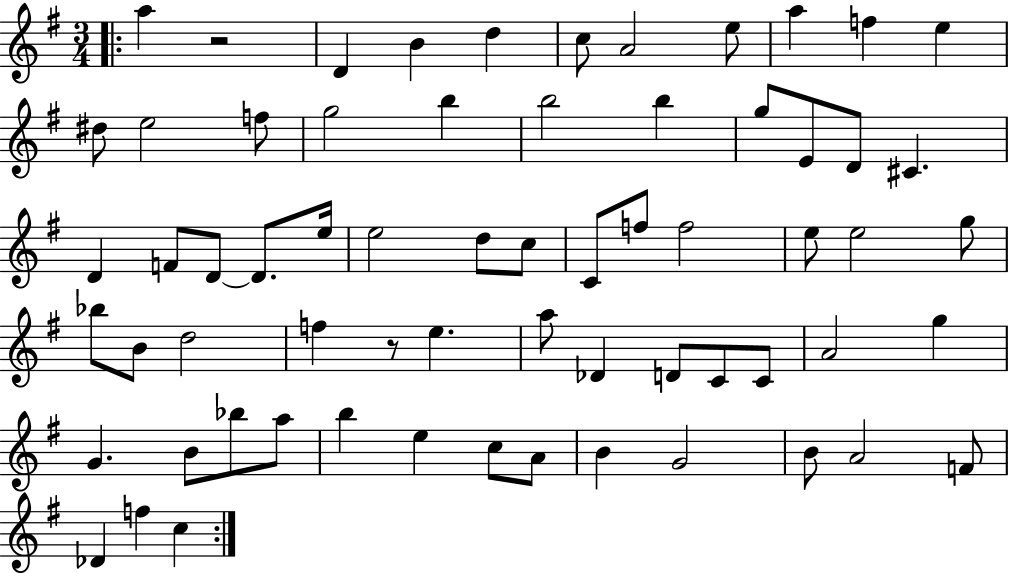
X:1
T:
M:3/4
L:1/8
K:G
|: a2 z4 | D2 B2 d2 | c A4 e | a2 =f2 e2 |
^d e4 =f | g4 b2 | b4 b2 | g E D ^C3 |
D2 =F D- D3/2 e/2 | e4 d c | C =f =f4 | e e4 g |
_b =B d4 | =f2 z e3 | a _D2 =D C C | A4 g2 |
G3 B _b a | b2 e2 c A | B2 G4 | B A4 =F |
_D2 =f2 c2 :|